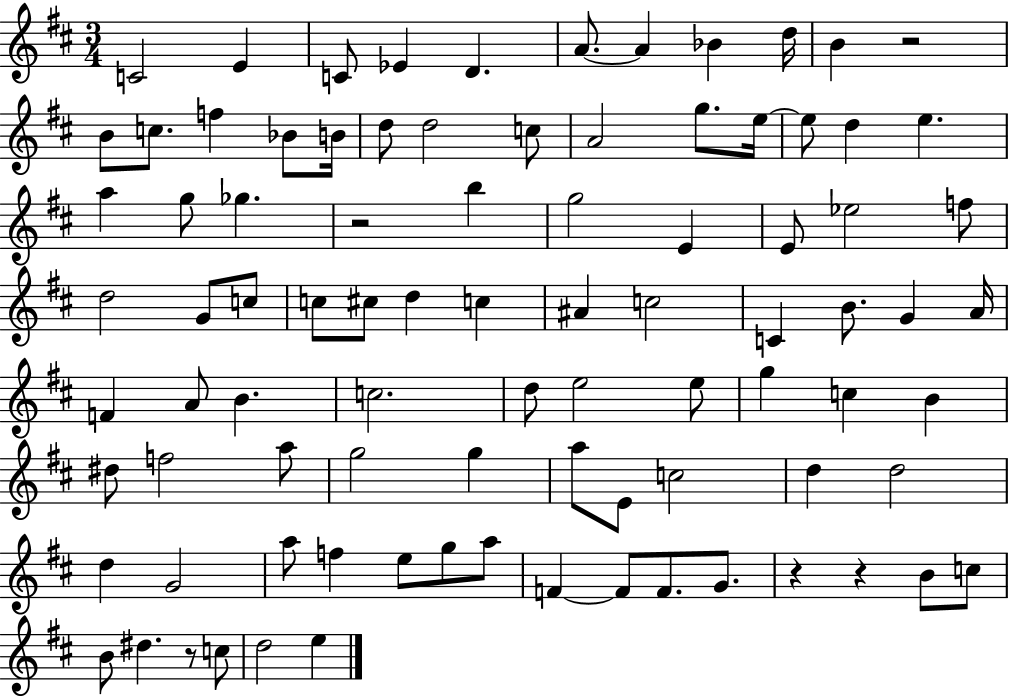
X:1
T:
M:3/4
L:1/8
K:D
=C4 E2 | =C _E2 D3 | A3/2- A2 _B2 d/2 | B2 z4 |
B =c3/2 =f2 _B =B/2 | d d4 =c | A4 g3/2 e/2- | e d2 e3 |
a2 g _g3 | z4 b2 | g4 E2 | E _e4 =f |
d4 G =c | =c ^c d2 =c2 | ^A2 =c4 | =C2 B3/2 G2 A/2 |
=F2 A B3 | =c6 | d e4 e | g2 =c2 B2 |
^d =f4 a | g4 g2 | a E =c4 | d2 d4 |
d2 G4 | a =f2 e g a | =F2- =F =F3/2 G3/2 | z2 z2 B =c |
B ^d3 z =c | d4 e2 |]